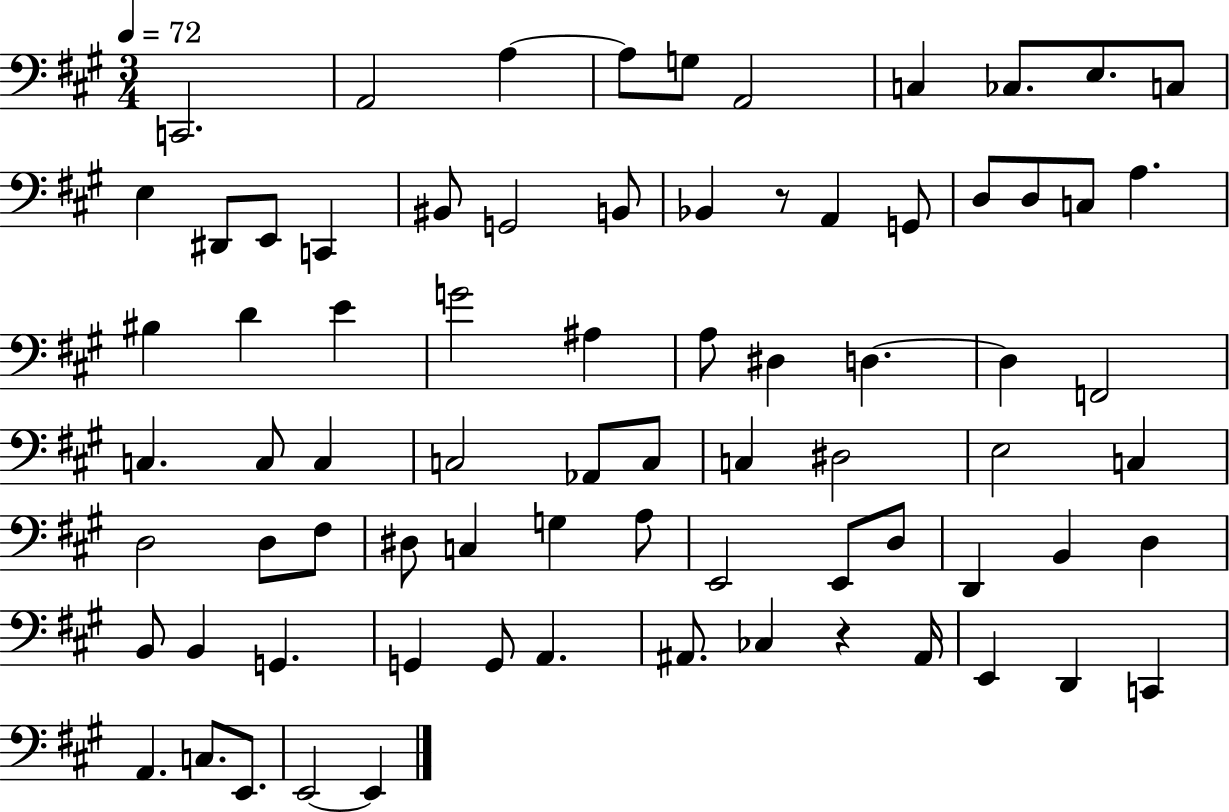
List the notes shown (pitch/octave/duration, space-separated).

C2/h. A2/h A3/q A3/e G3/e A2/h C3/q Cb3/e. E3/e. C3/e E3/q D#2/e E2/e C2/q B#2/e G2/h B2/e Bb2/q R/e A2/q G2/e D3/e D3/e C3/e A3/q. B#3/q D4/q E4/q G4/h A#3/q A3/e D#3/q D3/q. D3/q F2/h C3/q. C3/e C3/q C3/h Ab2/e C3/e C3/q D#3/h E3/h C3/q D3/h D3/e F#3/e D#3/e C3/q G3/q A3/e E2/h E2/e D3/e D2/q B2/q D3/q B2/e B2/q G2/q. G2/q G2/e A2/q. A#2/e. Cb3/q R/q A#2/s E2/q D2/q C2/q A2/q. C3/e. E2/e. E2/h E2/q